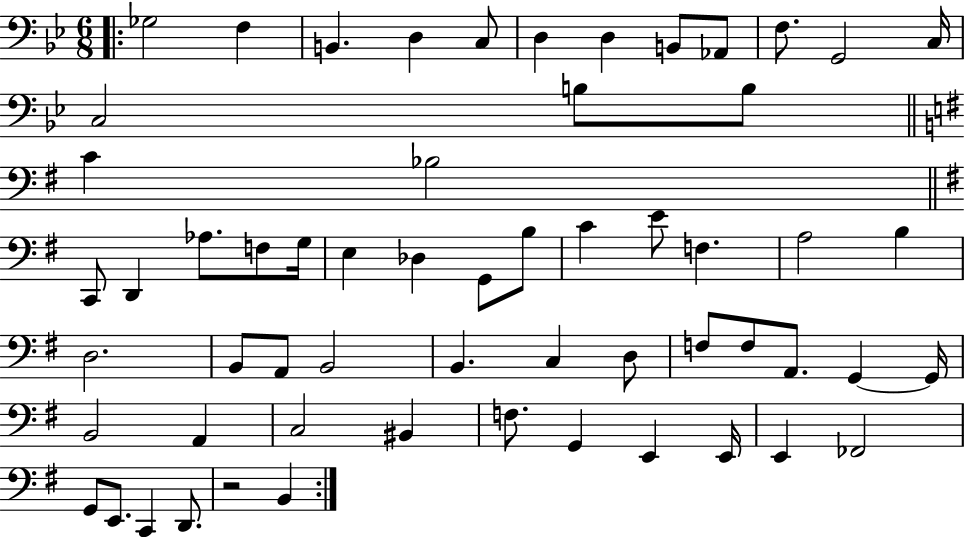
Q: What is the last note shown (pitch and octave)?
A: B2